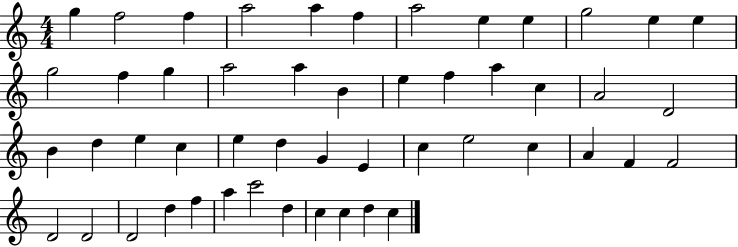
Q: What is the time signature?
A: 4/4